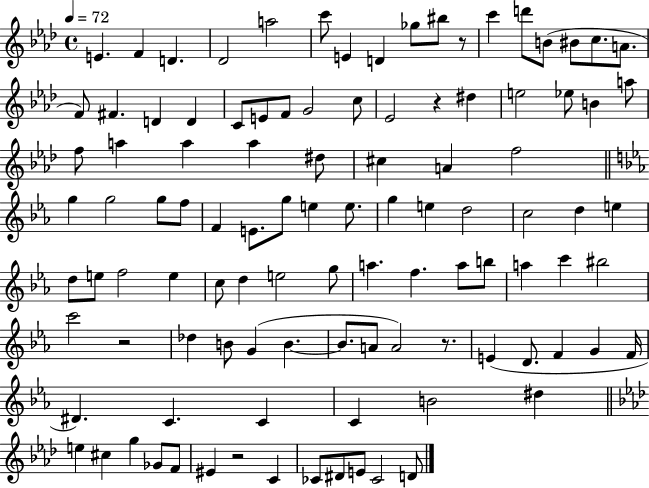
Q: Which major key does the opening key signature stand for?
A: Ab major